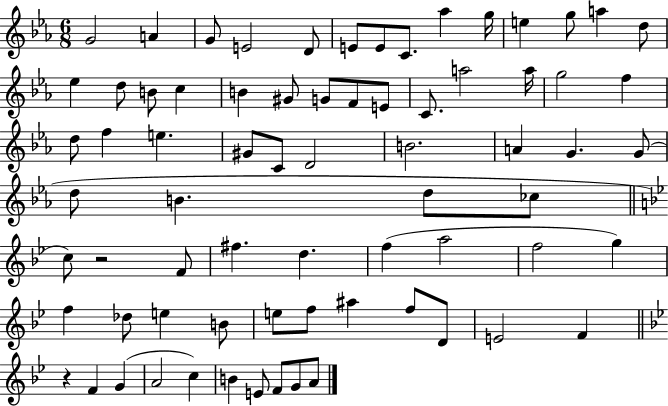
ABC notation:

X:1
T:
M:6/8
L:1/8
K:Eb
G4 =A2 | G =E4 D | =E =E C3/2 a2 g/2 | =e2 g =a2 d |
e2 d =B c2 | =B2 ^G =G F =E | C3/2 =a4 =a/2 | g4 f2 |
d f2 =e3 | ^G C D4 | =B6 | =A2 G3 (G |
d =B3 d _c ||
K:Bb
c) z4 F | ^f3 d3 | (f2 a4 | f4 g2) |
f2 _d =e2 =B | =e f ^a2 f D | =E4 F2 ||
K:Bb
z2 F2 (G2 | A4 c2) | =B2 =E F G A |]